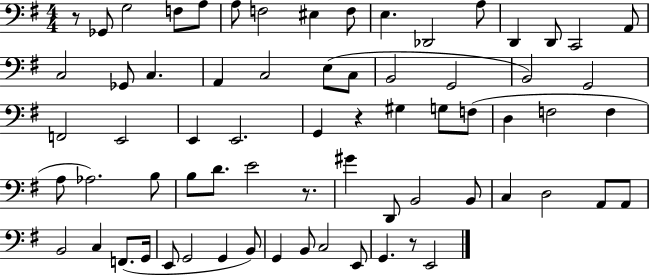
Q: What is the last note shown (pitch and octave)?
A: E2